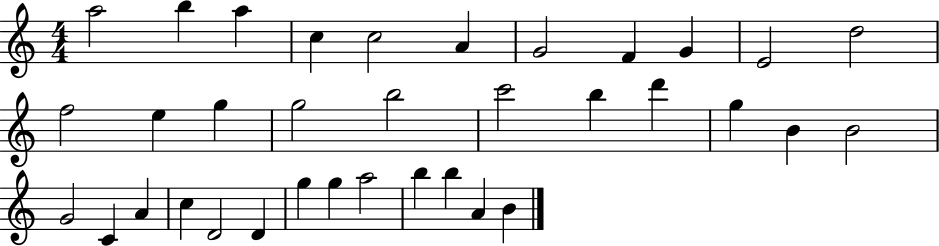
{
  \clef treble
  \numericTimeSignature
  \time 4/4
  \key c \major
  a''2 b''4 a''4 | c''4 c''2 a'4 | g'2 f'4 g'4 | e'2 d''2 | \break f''2 e''4 g''4 | g''2 b''2 | c'''2 b''4 d'''4 | g''4 b'4 b'2 | \break g'2 c'4 a'4 | c''4 d'2 d'4 | g''4 g''4 a''2 | b''4 b''4 a'4 b'4 | \break \bar "|."
}